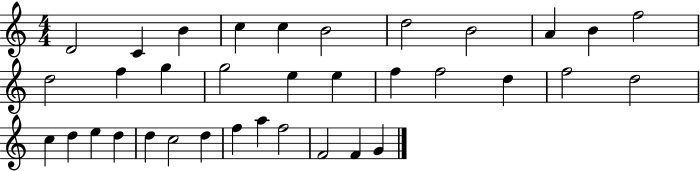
{
  \clef treble
  \numericTimeSignature
  \time 4/4
  \key c \major
  d'2 c'4 b'4 | c''4 c''4 b'2 | d''2 b'2 | a'4 b'4 f''2 | \break d''2 f''4 g''4 | g''2 e''4 e''4 | f''4 f''2 d''4 | f''2 d''2 | \break c''4 d''4 e''4 d''4 | d''4 c''2 d''4 | f''4 a''4 f''2 | f'2 f'4 g'4 | \break \bar "|."
}